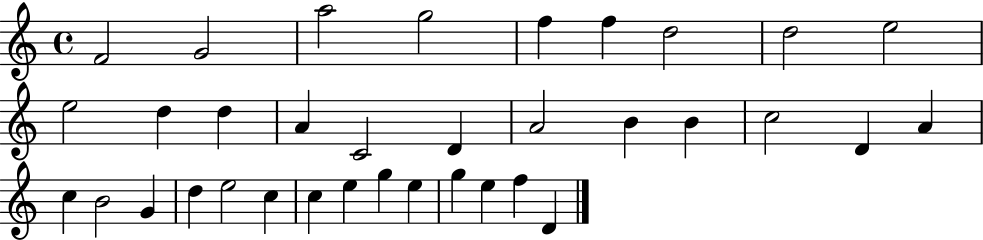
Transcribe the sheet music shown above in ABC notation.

X:1
T:
M:C
L:1/8
K:C
F4 G4 | a4 g4 | f2 f2 d4 | d4 e4 |
e4 d2 d2 | A2 C4 D2 | A4 B2 B2 | c4 D2 A2 |
c2 B4 G2 | d2 e4 c2 | c2 e2 g2 e2 | g2 e2 f2 D2 |]